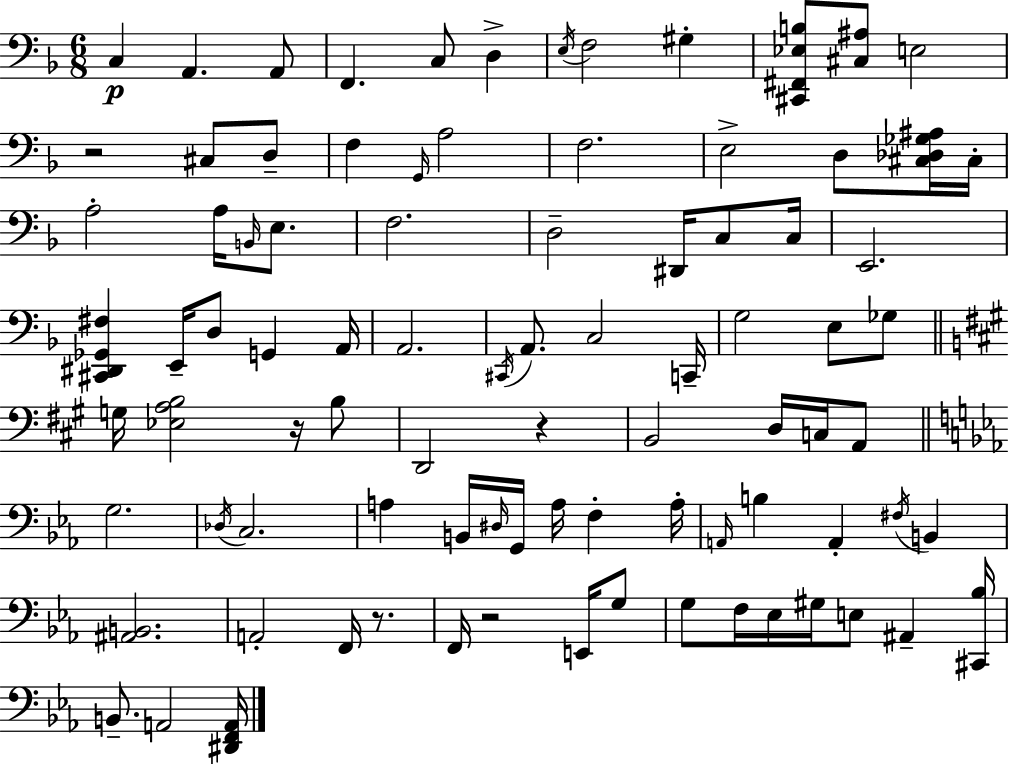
X:1
T:
M:6/8
L:1/8
K:F clef=bass
!p!C,2 A,,3 A,, | F,,3 C, !accent!D,2 | {/E,/2} F,4 .^G,2 | [^C,,^F,,_E,=B,] [^C,^A,] =E,4 |
z4 ^C, !tenuto!D, | F,2 {G,,/2} A,4 | F,6 | !accent!E,4 D, [^C,_D,_G,^A,]/2 .^C,/2 |
.A,4 A,/2 {=B,,/2} E,3/2 | F,6 | !tenuto!D,4 ^D,,/2 C, C,/2 | E,,6 |
[^C,,^D,,_G,,^F,]2 !tenuto!E,,/2 =D, =G,,2 A,,/2 | A,,6 | {/^C,,/2} A,,3/2 =C,4 !tenuto!=C,,/2 | G,4 E, _G, ||
K:A clef=bass
=G,/2 [_E,A,B,]4 z/2 B, | D,,4 z2 | B,,4 D,/2 =C,/2 A,, ||
K:Eb clef=bass
G,6 | {/_D,/2} C,6 | =A,2 =B,,/2 {^D,/2} G,,/2 =A,/2 .F,2 .=A,/2 | {=A,,/2} =B,2 .=A,,2 {/^F,/2} =B,,2 |
[^A,,=B,,]6 | .=A,,4 F,,/2 z3/2 | F,,/2 z4 =E,,/2 G, | G, F,/2 E,/2 ^G,/2 =E, !tenuto!^A,,2 [^C,,B,]/2 |
!tenuto!=B,,3/2 =A,,4 [^D,,F,,=A,,]/2 |]